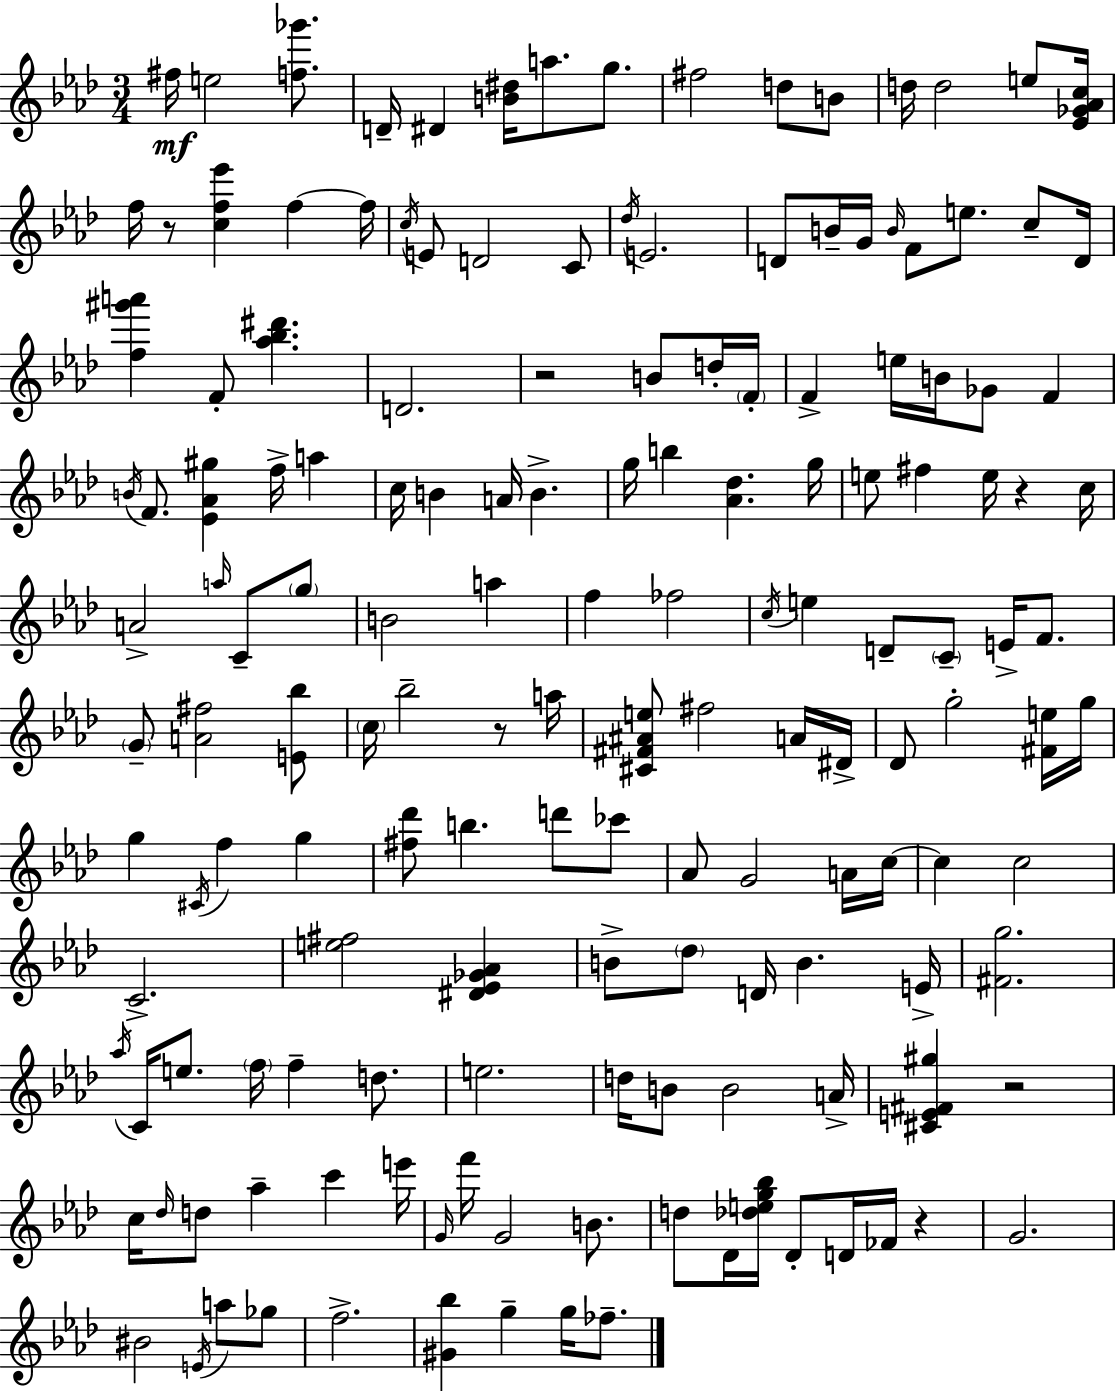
X:1
T:
M:3/4
L:1/8
K:Ab
!mf!^f/2 =e4 [=f_g']3/2 | !tenuto!=D/2 ^D2 [=B^d]/2 =a3/2 g3/2 | ^f4 =d =B | =d/2 =d4 =e [_E_GAc]/2 |
f/2 z [cfe']2 f2- f/2 | {/c/2} =E =D4 C | {/d/2} =E6 | =D !tenuto!=B/2 G/2 {=B/2} F =e3/2 !tenuto!c =D/2 |
[f^g'=a']2 .F [_ab^d']3 | =D6 | z4 =B .=d/2 .F/2 | !accent!F2 =e/2 =B/2 _G F2 |
{/=B/2} F3/2 [EA^g]2 !accent!f/2 =a2 | c/2 =B2 =A/2 !accent!=B3 | g/2 =b2 [Ad]3 g/2 | =e ^f2 =e/2 z2 c/2 |
!accent!=A4 {=a/2} !tenuto!C g | =B4 =a2 | f2 _f4 | {/c/2} =e2 !tenuto!=D !tenuto!C !accent!=E/2 F3/2 |
!tenuto!G [=A^f]4 [=Eb] | c/2 !tenuto!b4 z =a/2 | [^C^F^A=e] ^f4 =A/2 !accent!^D/2 | D .g4 [^F=e]/2 g/2 |
g2 {/^C/2} f2 g2 | [^fd'] =b3 =d' _c' | A G4 =A/2 c/2- | c2 c4 |
!accent!C6 | [=e^f]4 [^D_E_GA]2 | !accent!=B d =D/2 =B3 !accent!=E/2 | [^Fg]6 |
{/a/2} C/2 =e3/2 f/2 !tenuto!f2 =d3/2 | =e6 | =d/2 =B =B4 !accent!=A/2 | [^C=E^F^g]2 z4 |
c/2 {d/2} =d !tenuto!a2 c'2 =e'/2 | {G/2} f'/2 G4 =B3/2 | =d _D/2 [_d=egb]/2 ._D =D/2 _F/2 z2 | G6 |
^B4 {/=E/2} =a _g | !accent!f6 | [^Gb]2 !tenuto!=g2 =g/2 !tenuto!_f3/2 |]